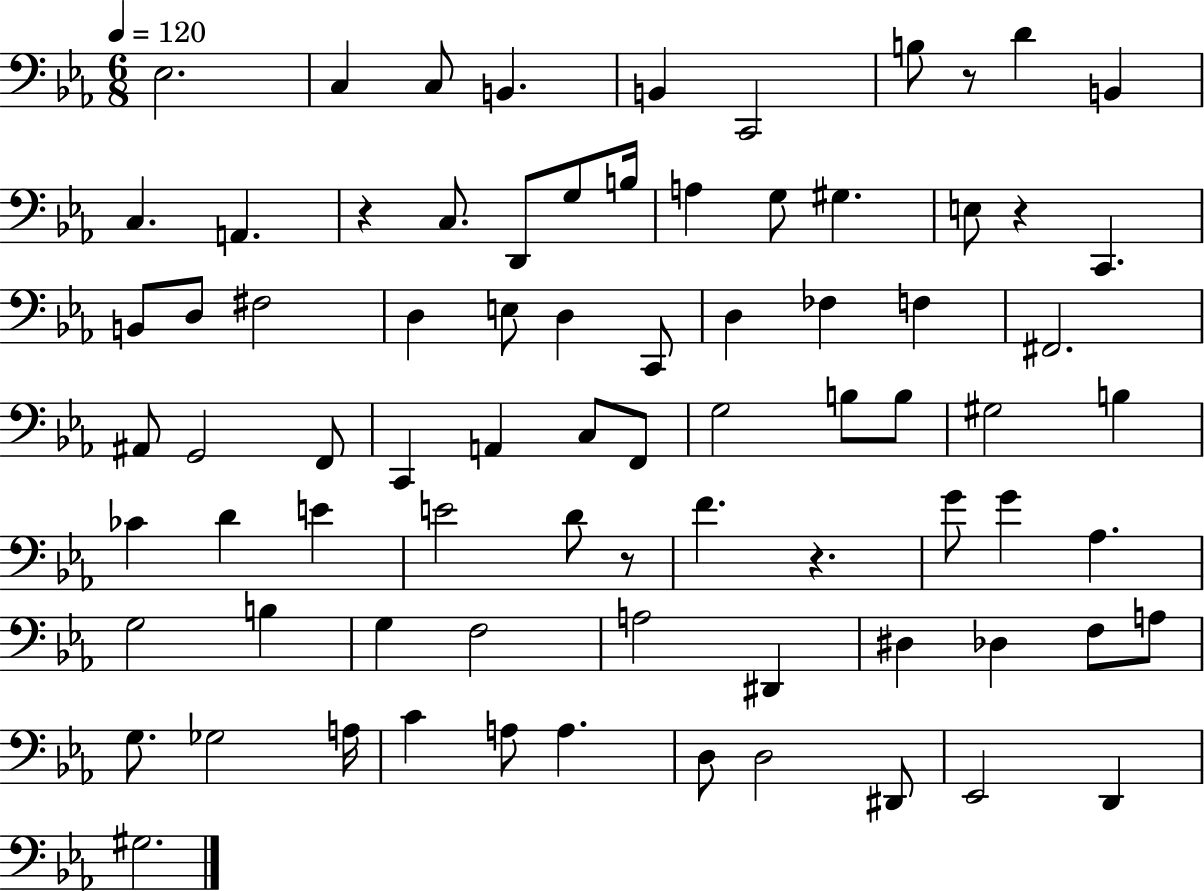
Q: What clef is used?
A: bass